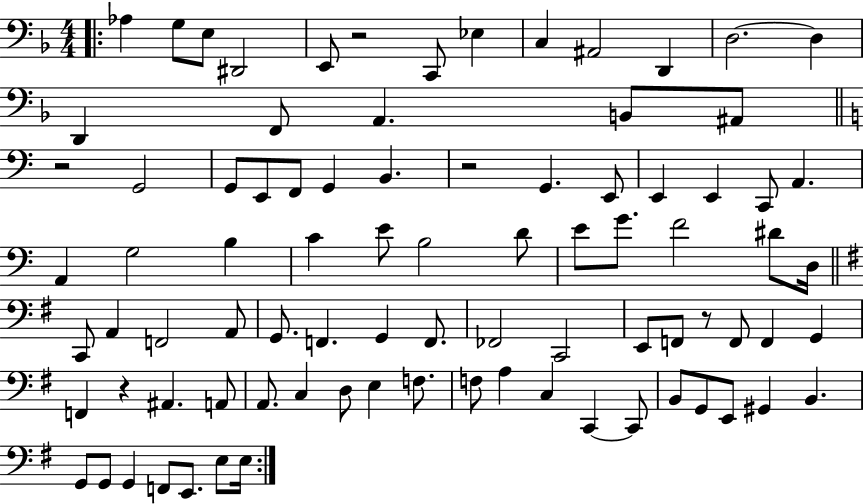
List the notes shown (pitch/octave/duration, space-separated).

Ab3/q G3/e E3/e D#2/h E2/e R/h C2/e Eb3/q C3/q A#2/h D2/q D3/h. D3/q D2/q F2/e A2/q. B2/e A#2/e R/h G2/h G2/e E2/e F2/e G2/q B2/q. R/h G2/q. E2/e E2/q E2/q C2/e A2/q. A2/q G3/h B3/q C4/q E4/e B3/h D4/e E4/e G4/e. F4/h D#4/e D3/s C2/e A2/q F2/h A2/e G2/e. F2/q. G2/q F2/e. Fb2/h C2/h E2/e F2/e R/e F2/e F2/q G2/q F2/q R/q A#2/q. A2/e A2/e. C3/q D3/e E3/q F3/e. F3/e A3/q C3/q C2/q C2/e B2/e G2/e E2/e G#2/q B2/q. G2/e G2/e G2/q F2/e E2/e. E3/e E3/s